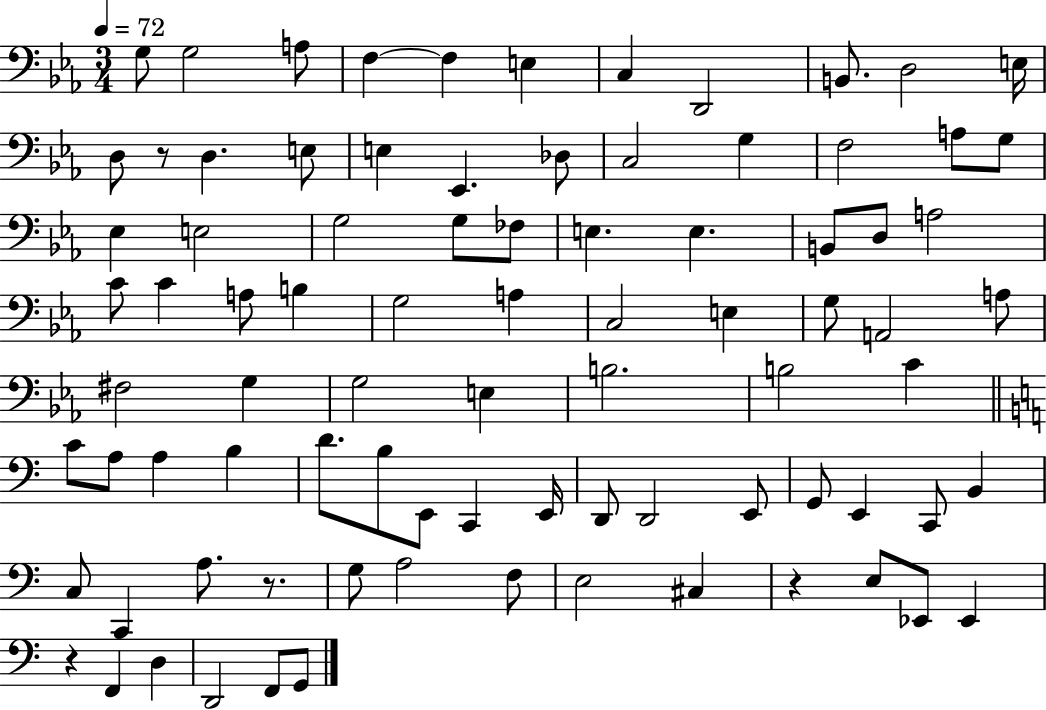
{
  \clef bass
  \numericTimeSignature
  \time 3/4
  \key ees \major
  \tempo 4 = 72
  g8 g2 a8 | f4~ f4 e4 | c4 d,2 | b,8. d2 e16 | \break d8 r8 d4. e8 | e4 ees,4. des8 | c2 g4 | f2 a8 g8 | \break ees4 e2 | g2 g8 fes8 | e4. e4. | b,8 d8 a2 | \break c'8 c'4 a8 b4 | g2 a4 | c2 e4 | g8 a,2 a8 | \break fis2 g4 | g2 e4 | b2. | b2 c'4 | \break \bar "||" \break \key a \minor c'8 a8 a4 b4 | d'8. b8 e,8 c,4 e,16 | d,8 d,2 e,8 | g,8 e,4 c,8 b,4 | \break c8 c,4 a8. r8. | g8 a2 f8 | e2 cis4 | r4 e8 ees,8 ees,4 | \break r4 f,4 d4 | d,2 f,8 g,8 | \bar "|."
}